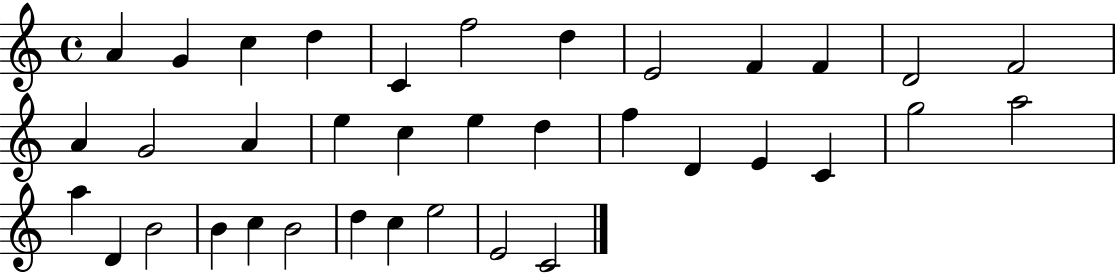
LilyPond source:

{
  \clef treble
  \time 4/4
  \defaultTimeSignature
  \key c \major
  a'4 g'4 c''4 d''4 | c'4 f''2 d''4 | e'2 f'4 f'4 | d'2 f'2 | \break a'4 g'2 a'4 | e''4 c''4 e''4 d''4 | f''4 d'4 e'4 c'4 | g''2 a''2 | \break a''4 d'4 b'2 | b'4 c''4 b'2 | d''4 c''4 e''2 | e'2 c'2 | \break \bar "|."
}